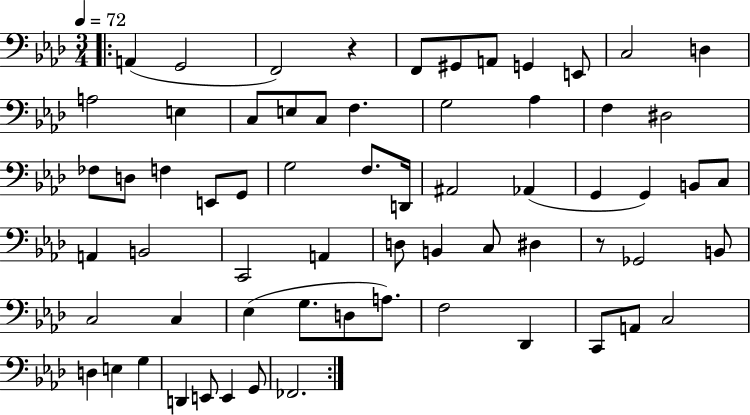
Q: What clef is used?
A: bass